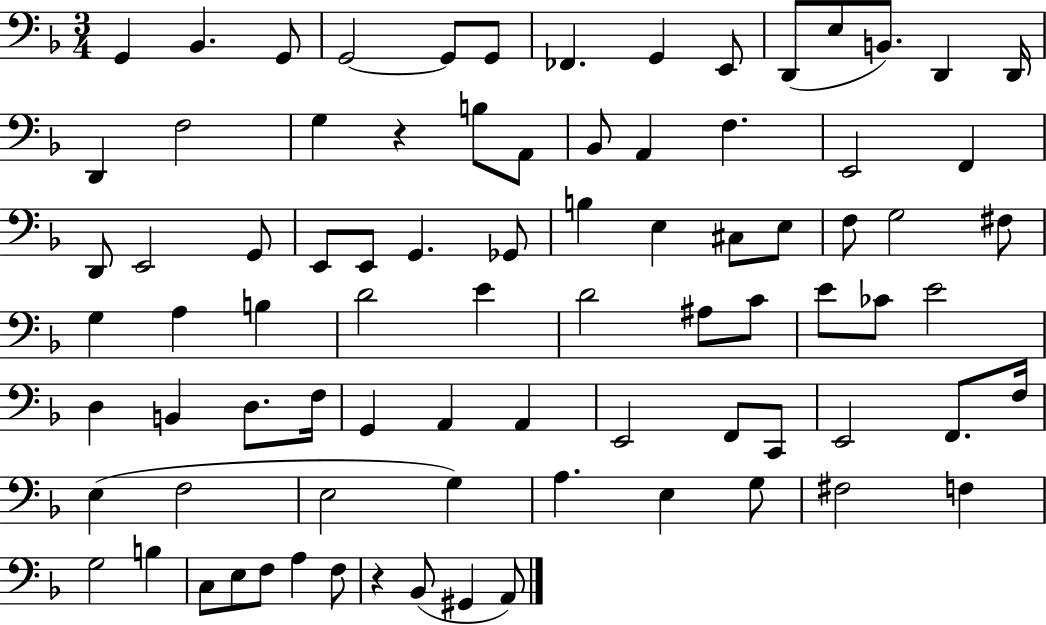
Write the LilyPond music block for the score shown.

{
  \clef bass
  \numericTimeSignature
  \time 3/4
  \key f \major
  g,4 bes,4. g,8 | g,2~ g,8 g,8 | fes,4. g,4 e,8 | d,8( e8 b,8.) d,4 d,16 | \break d,4 f2 | g4 r4 b8 a,8 | bes,8 a,4 f4. | e,2 f,4 | \break d,8 e,2 g,8 | e,8 e,8 g,4. ges,8 | b4 e4 cis8 e8 | f8 g2 fis8 | \break g4 a4 b4 | d'2 e'4 | d'2 ais8 c'8 | e'8 ces'8 e'2 | \break d4 b,4 d8. f16 | g,4 a,4 a,4 | e,2 f,8 c,8 | e,2 f,8. f16 | \break e4( f2 | e2 g4) | a4. e4 g8 | fis2 f4 | \break g2 b4 | c8 e8 f8 a4 f8 | r4 bes,8( gis,4 a,8) | \bar "|."
}